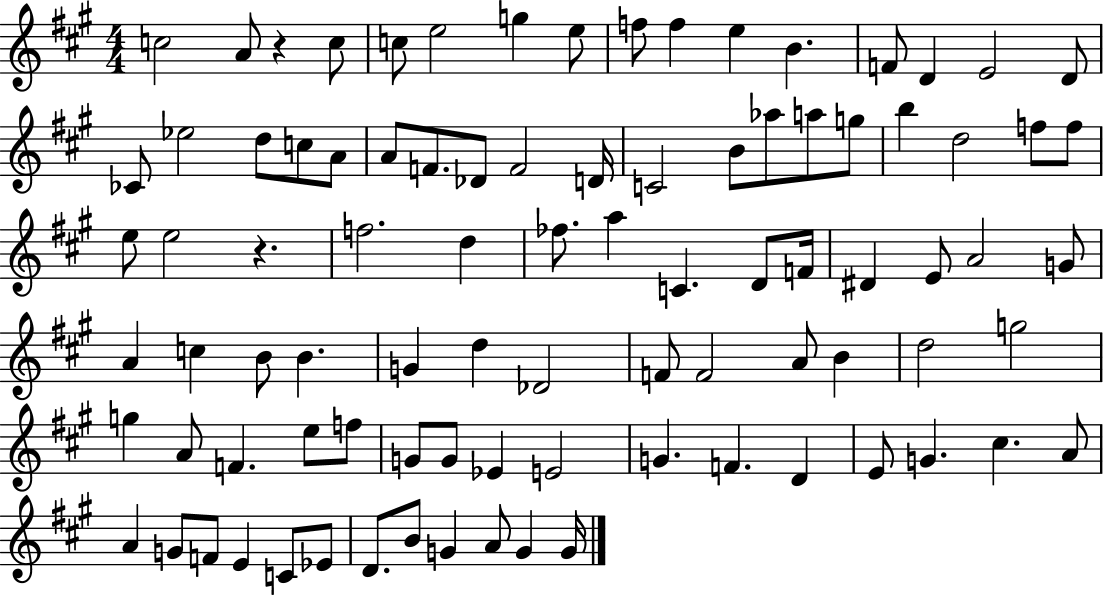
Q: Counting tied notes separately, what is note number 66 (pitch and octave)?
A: G4